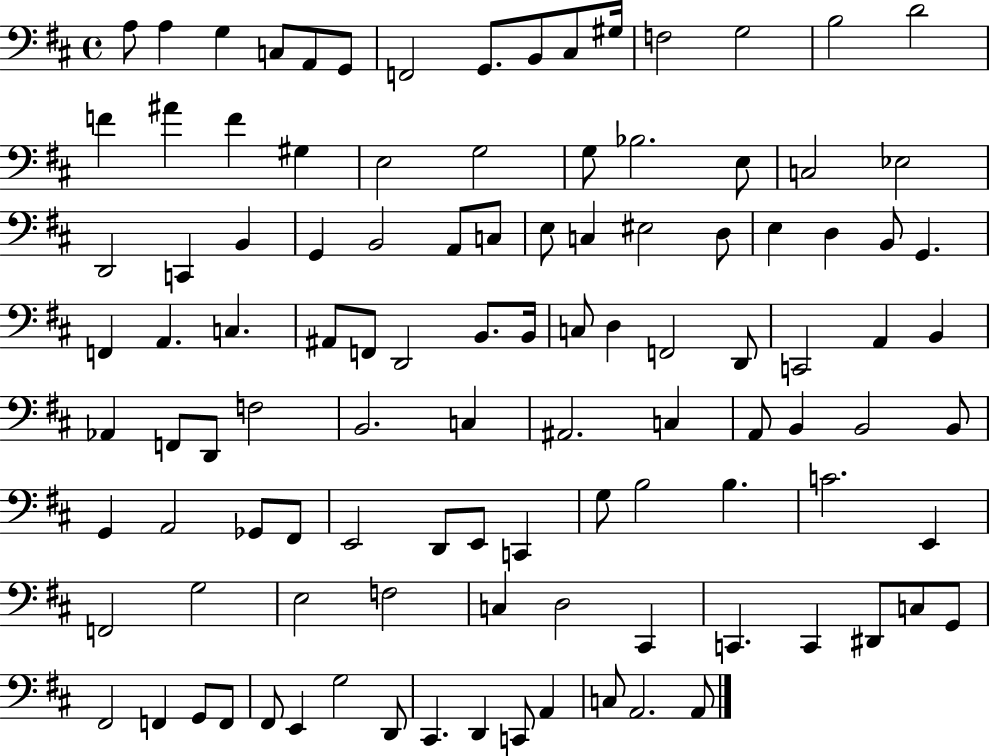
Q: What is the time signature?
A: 4/4